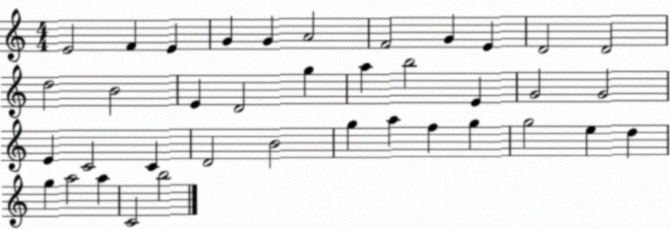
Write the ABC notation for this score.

X:1
T:
M:4/4
L:1/8
K:C
E4 F2 E2 | G2 G2 A4 | F4 G2 E2 | D4 D4 |
d4 B4 | E2 D4 g2 | a2 b4 E2 | G4 G4 |
E2 C4 C2 | D4 B4 | g2 a2 f2 g2 | g4 e2 d2 |
g2 a4 a2 | C4 b4 |]